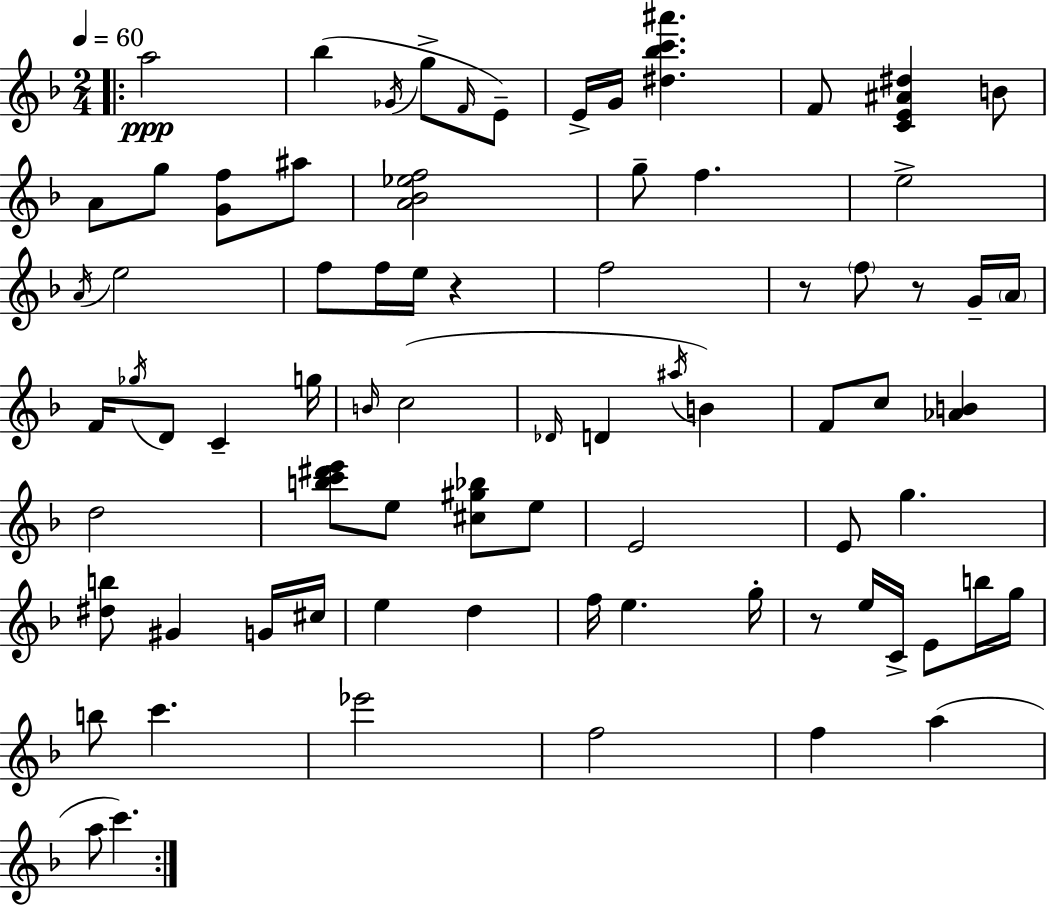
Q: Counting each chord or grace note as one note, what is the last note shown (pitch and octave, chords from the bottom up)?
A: C6